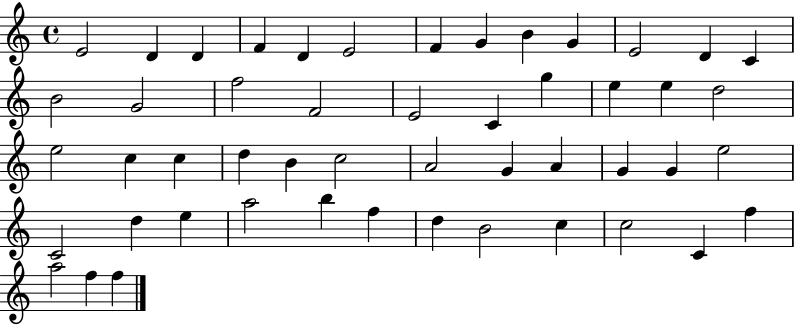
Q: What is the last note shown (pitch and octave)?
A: F5